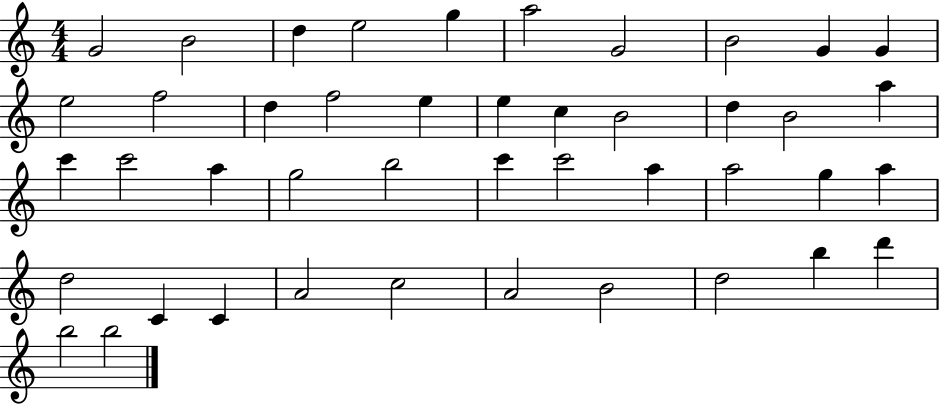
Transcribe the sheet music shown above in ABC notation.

X:1
T:
M:4/4
L:1/8
K:C
G4 B4 | d2 e4 g2 | a4 G4 | B4 G2 G2 |
e4 f4 | d2 f4 e2 | e2 c2 B4 | d2 B4 a2 |
c'2 c'4 a2 | g4 b4 | c'2 c'4 a2 | a4 g2 a2 |
d4 C2 C2 | A4 c4 | A4 B4 | d4 b2 d'2 |
b4 b4 |]